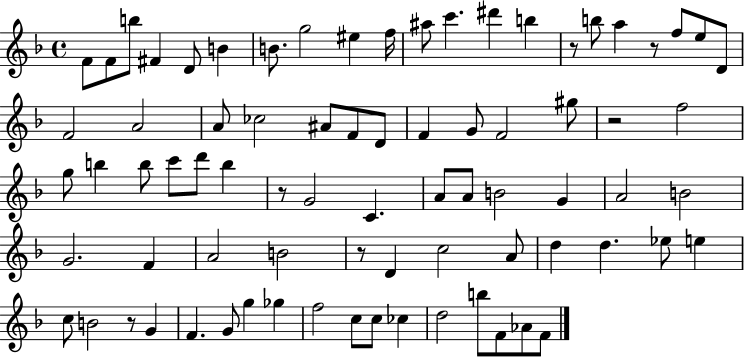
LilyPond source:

{
  \clef treble
  \time 4/4
  \defaultTimeSignature
  \key f \major
  f'8 f'8 b''8 fis'4 d'8 b'4 | b'8. g''2 eis''4 f''16 | ais''8 c'''4. dis'''4 b''4 | r8 b''8 a''4 r8 f''8 e''8 d'8 | \break f'2 a'2 | a'8 ces''2 ais'8 f'8 d'8 | f'4 g'8 f'2 gis''8 | r2 f''2 | \break g''8 b''4 b''8 c'''8 d'''8 b''4 | r8 g'2 c'4. | a'8 a'8 b'2 g'4 | a'2 b'2 | \break g'2. f'4 | a'2 b'2 | r8 d'4 c''2 a'8 | d''4 d''4. ees''8 e''4 | \break c''8 b'2 r8 g'4 | f'4. g'8 g''4 ges''4 | f''2 c''8 c''8 ces''4 | d''2 b''8 f'8 aes'8 f'8 | \break \bar "|."
}